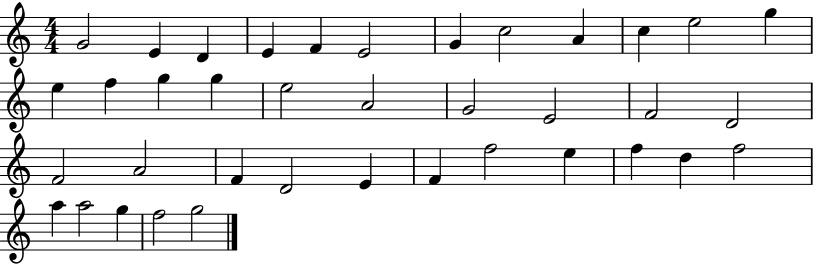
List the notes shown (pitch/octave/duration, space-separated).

G4/h E4/q D4/q E4/q F4/q E4/h G4/q C5/h A4/q C5/q E5/h G5/q E5/q F5/q G5/q G5/q E5/h A4/h G4/h E4/h F4/h D4/h F4/h A4/h F4/q D4/h E4/q F4/q F5/h E5/q F5/q D5/q F5/h A5/q A5/h G5/q F5/h G5/h